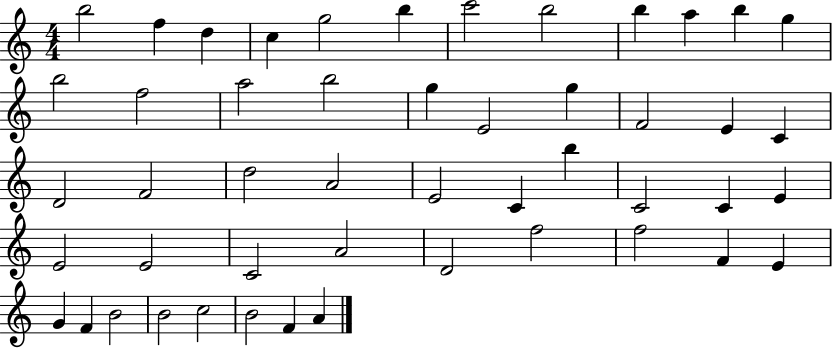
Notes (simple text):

B5/h F5/q D5/q C5/q G5/h B5/q C6/h B5/h B5/q A5/q B5/q G5/q B5/h F5/h A5/h B5/h G5/q E4/h G5/q F4/h E4/q C4/q D4/h F4/h D5/h A4/h E4/h C4/q B5/q C4/h C4/q E4/q E4/h E4/h C4/h A4/h D4/h F5/h F5/h F4/q E4/q G4/q F4/q B4/h B4/h C5/h B4/h F4/q A4/q